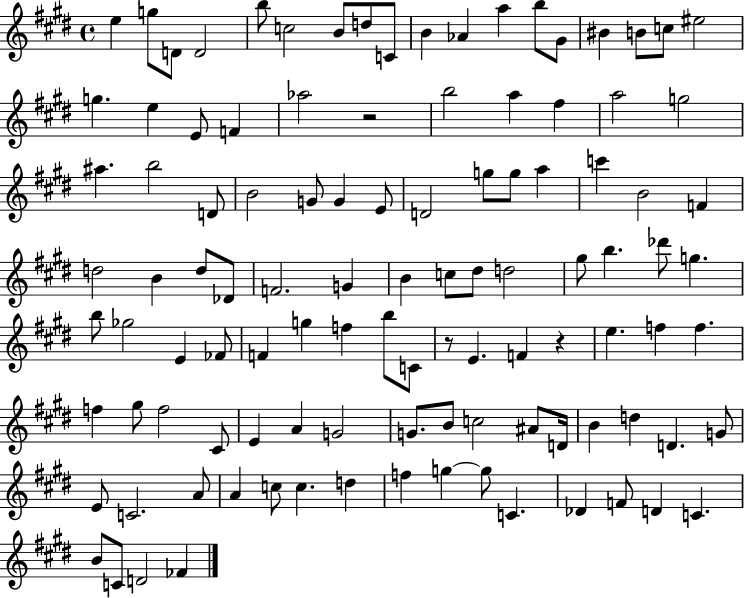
X:1
T:
M:C
L:1/8
K:E
e2 =g =D =D4 | b =c4 B =d =C | B2 _A2 =a2 b G | ^B2 =B =c ^e4 |
=g3 e2 E =F2 | _a4 z4 | b4 a2 f2 | a4 =g4 |
^a3 b4 =D | B4 =G =G2 E | =D4 =g =g a2 | =c'2 B4 =F2 |
=d4 B2 =d _D | =F6 =G2 | B2 =c d =d4 | g b3 _d' =g3 |
b _g4 E2 _F | =F2 =g2 =f2 b =C | z E3 =F2 z2 | e3 =f2 =f3 |
=f2 g =f4 C | E2 A2 =G4 | =G3/2 B =c4 ^A =D/2 | B2 =d2 =D3 =G |
E =C6 A | A2 =c =c3 =d2 | =f2 =g2- =g =C3 | _D2 =F =D2 =C3 |
B =C =D4 _F2 |]